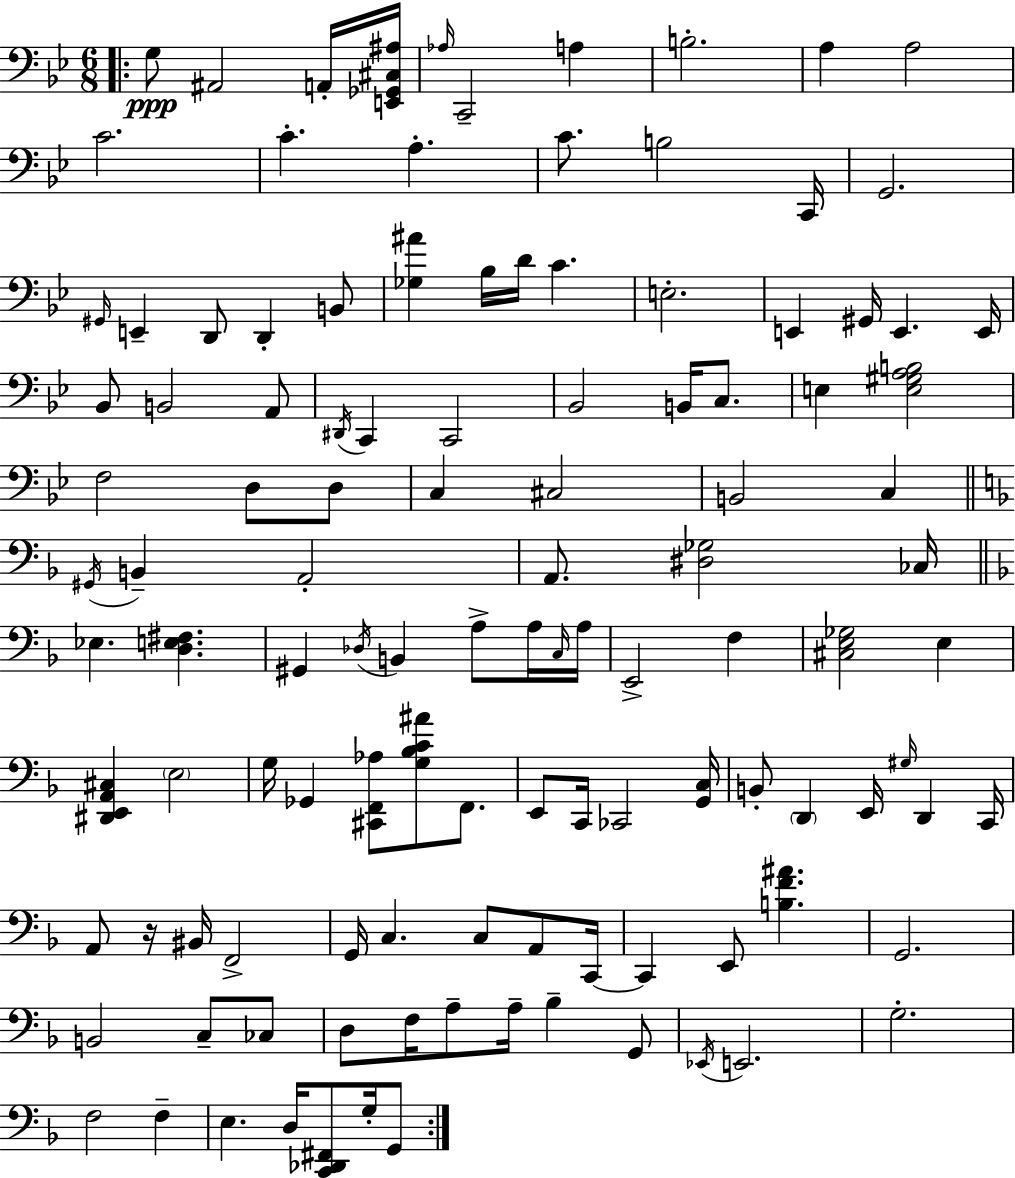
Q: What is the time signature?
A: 6/8